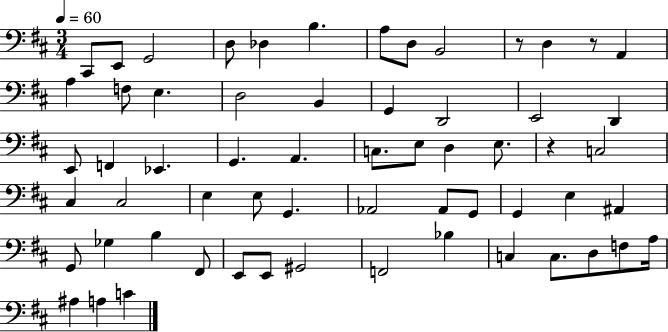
C#2/e E2/e G2/h D3/e Db3/q B3/q. A3/e D3/e B2/h R/e D3/q R/e A2/q A3/q F3/e E3/q. D3/h B2/q G2/q D2/h E2/h D2/q E2/e F2/q Eb2/q. G2/q. A2/q. C3/e. E3/e D3/q E3/e. R/q C3/h C#3/q C#3/h E3/q E3/e G2/q. Ab2/h Ab2/e G2/e G2/q E3/q A#2/q G2/e Gb3/q B3/q F#2/e E2/e E2/e G#2/h F2/h Bb3/q C3/q C3/e. D3/e F3/e A3/s A#3/q A3/q C4/q